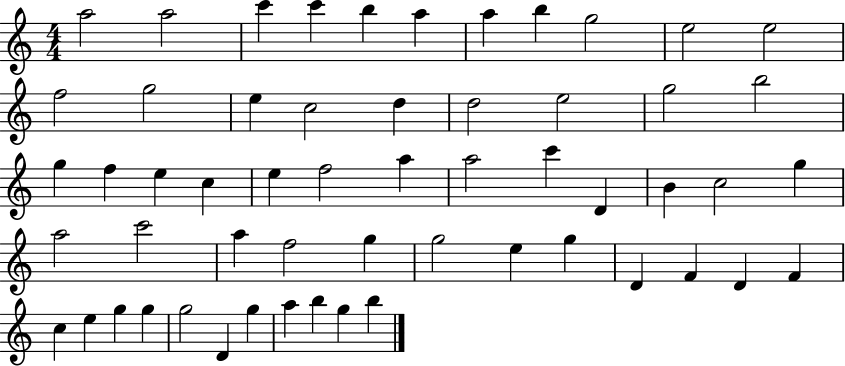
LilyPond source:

{
  \clef treble
  \numericTimeSignature
  \time 4/4
  \key c \major
  a''2 a''2 | c'''4 c'''4 b''4 a''4 | a''4 b''4 g''2 | e''2 e''2 | \break f''2 g''2 | e''4 c''2 d''4 | d''2 e''2 | g''2 b''2 | \break g''4 f''4 e''4 c''4 | e''4 f''2 a''4 | a''2 c'''4 d'4 | b'4 c''2 g''4 | \break a''2 c'''2 | a''4 f''2 g''4 | g''2 e''4 g''4 | d'4 f'4 d'4 f'4 | \break c''4 e''4 g''4 g''4 | g''2 d'4 g''4 | a''4 b''4 g''4 b''4 | \bar "|."
}